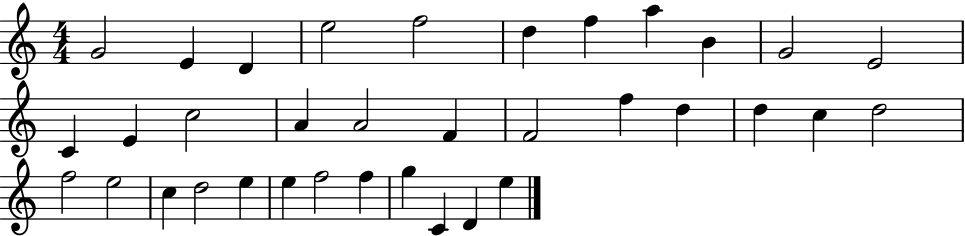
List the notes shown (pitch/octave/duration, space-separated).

G4/h E4/q D4/q E5/h F5/h D5/q F5/q A5/q B4/q G4/h E4/h C4/q E4/q C5/h A4/q A4/h F4/q F4/h F5/q D5/q D5/q C5/q D5/h F5/h E5/h C5/q D5/h E5/q E5/q F5/h F5/q G5/q C4/q D4/q E5/q